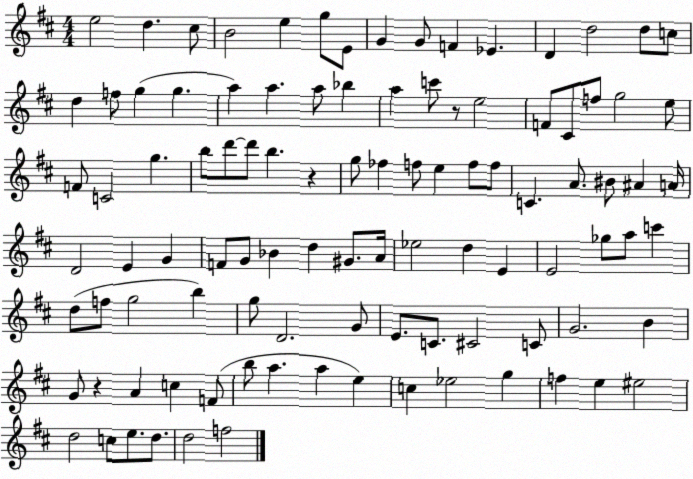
X:1
T:
M:4/4
L:1/8
K:D
e4 d3 c | B4 e2 g E | G2 G =F2 _E3 | D2 d4 d =c |
d2 =f (g2 g3 | a2) a3 a _b2 | a2 =c' z e4 | =F C =f g4 e |
=F =C4 g3 | b d'- d' b3 z2 | g _f2 =f e2 =f =f | =C3 A3/2 ^B ^A2 =A/2 |
D4 E2 G2 | =F G _B2 d2 ^G3/2 A/2 | _e4 d2 =E2 | E4 _g a =c'2 |
(d =f g4 b2) | g D6 G | E3/2 =C3/2 ^C4 =C | G6 B2 |
G z2 A2 =c2 (=F | b a3 a2 e2) | =c2 _e4 g2 | =f2 e2 ^e4 |
d4 =c e3/2 d3/2 | d4 =f4 |]